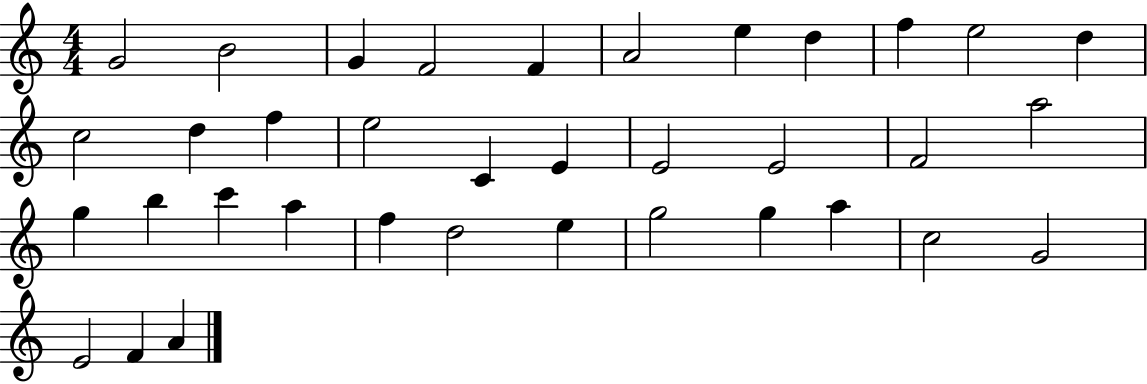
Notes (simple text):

G4/h B4/h G4/q F4/h F4/q A4/h E5/q D5/q F5/q E5/h D5/q C5/h D5/q F5/q E5/h C4/q E4/q E4/h E4/h F4/h A5/h G5/q B5/q C6/q A5/q F5/q D5/h E5/q G5/h G5/q A5/q C5/h G4/h E4/h F4/q A4/q